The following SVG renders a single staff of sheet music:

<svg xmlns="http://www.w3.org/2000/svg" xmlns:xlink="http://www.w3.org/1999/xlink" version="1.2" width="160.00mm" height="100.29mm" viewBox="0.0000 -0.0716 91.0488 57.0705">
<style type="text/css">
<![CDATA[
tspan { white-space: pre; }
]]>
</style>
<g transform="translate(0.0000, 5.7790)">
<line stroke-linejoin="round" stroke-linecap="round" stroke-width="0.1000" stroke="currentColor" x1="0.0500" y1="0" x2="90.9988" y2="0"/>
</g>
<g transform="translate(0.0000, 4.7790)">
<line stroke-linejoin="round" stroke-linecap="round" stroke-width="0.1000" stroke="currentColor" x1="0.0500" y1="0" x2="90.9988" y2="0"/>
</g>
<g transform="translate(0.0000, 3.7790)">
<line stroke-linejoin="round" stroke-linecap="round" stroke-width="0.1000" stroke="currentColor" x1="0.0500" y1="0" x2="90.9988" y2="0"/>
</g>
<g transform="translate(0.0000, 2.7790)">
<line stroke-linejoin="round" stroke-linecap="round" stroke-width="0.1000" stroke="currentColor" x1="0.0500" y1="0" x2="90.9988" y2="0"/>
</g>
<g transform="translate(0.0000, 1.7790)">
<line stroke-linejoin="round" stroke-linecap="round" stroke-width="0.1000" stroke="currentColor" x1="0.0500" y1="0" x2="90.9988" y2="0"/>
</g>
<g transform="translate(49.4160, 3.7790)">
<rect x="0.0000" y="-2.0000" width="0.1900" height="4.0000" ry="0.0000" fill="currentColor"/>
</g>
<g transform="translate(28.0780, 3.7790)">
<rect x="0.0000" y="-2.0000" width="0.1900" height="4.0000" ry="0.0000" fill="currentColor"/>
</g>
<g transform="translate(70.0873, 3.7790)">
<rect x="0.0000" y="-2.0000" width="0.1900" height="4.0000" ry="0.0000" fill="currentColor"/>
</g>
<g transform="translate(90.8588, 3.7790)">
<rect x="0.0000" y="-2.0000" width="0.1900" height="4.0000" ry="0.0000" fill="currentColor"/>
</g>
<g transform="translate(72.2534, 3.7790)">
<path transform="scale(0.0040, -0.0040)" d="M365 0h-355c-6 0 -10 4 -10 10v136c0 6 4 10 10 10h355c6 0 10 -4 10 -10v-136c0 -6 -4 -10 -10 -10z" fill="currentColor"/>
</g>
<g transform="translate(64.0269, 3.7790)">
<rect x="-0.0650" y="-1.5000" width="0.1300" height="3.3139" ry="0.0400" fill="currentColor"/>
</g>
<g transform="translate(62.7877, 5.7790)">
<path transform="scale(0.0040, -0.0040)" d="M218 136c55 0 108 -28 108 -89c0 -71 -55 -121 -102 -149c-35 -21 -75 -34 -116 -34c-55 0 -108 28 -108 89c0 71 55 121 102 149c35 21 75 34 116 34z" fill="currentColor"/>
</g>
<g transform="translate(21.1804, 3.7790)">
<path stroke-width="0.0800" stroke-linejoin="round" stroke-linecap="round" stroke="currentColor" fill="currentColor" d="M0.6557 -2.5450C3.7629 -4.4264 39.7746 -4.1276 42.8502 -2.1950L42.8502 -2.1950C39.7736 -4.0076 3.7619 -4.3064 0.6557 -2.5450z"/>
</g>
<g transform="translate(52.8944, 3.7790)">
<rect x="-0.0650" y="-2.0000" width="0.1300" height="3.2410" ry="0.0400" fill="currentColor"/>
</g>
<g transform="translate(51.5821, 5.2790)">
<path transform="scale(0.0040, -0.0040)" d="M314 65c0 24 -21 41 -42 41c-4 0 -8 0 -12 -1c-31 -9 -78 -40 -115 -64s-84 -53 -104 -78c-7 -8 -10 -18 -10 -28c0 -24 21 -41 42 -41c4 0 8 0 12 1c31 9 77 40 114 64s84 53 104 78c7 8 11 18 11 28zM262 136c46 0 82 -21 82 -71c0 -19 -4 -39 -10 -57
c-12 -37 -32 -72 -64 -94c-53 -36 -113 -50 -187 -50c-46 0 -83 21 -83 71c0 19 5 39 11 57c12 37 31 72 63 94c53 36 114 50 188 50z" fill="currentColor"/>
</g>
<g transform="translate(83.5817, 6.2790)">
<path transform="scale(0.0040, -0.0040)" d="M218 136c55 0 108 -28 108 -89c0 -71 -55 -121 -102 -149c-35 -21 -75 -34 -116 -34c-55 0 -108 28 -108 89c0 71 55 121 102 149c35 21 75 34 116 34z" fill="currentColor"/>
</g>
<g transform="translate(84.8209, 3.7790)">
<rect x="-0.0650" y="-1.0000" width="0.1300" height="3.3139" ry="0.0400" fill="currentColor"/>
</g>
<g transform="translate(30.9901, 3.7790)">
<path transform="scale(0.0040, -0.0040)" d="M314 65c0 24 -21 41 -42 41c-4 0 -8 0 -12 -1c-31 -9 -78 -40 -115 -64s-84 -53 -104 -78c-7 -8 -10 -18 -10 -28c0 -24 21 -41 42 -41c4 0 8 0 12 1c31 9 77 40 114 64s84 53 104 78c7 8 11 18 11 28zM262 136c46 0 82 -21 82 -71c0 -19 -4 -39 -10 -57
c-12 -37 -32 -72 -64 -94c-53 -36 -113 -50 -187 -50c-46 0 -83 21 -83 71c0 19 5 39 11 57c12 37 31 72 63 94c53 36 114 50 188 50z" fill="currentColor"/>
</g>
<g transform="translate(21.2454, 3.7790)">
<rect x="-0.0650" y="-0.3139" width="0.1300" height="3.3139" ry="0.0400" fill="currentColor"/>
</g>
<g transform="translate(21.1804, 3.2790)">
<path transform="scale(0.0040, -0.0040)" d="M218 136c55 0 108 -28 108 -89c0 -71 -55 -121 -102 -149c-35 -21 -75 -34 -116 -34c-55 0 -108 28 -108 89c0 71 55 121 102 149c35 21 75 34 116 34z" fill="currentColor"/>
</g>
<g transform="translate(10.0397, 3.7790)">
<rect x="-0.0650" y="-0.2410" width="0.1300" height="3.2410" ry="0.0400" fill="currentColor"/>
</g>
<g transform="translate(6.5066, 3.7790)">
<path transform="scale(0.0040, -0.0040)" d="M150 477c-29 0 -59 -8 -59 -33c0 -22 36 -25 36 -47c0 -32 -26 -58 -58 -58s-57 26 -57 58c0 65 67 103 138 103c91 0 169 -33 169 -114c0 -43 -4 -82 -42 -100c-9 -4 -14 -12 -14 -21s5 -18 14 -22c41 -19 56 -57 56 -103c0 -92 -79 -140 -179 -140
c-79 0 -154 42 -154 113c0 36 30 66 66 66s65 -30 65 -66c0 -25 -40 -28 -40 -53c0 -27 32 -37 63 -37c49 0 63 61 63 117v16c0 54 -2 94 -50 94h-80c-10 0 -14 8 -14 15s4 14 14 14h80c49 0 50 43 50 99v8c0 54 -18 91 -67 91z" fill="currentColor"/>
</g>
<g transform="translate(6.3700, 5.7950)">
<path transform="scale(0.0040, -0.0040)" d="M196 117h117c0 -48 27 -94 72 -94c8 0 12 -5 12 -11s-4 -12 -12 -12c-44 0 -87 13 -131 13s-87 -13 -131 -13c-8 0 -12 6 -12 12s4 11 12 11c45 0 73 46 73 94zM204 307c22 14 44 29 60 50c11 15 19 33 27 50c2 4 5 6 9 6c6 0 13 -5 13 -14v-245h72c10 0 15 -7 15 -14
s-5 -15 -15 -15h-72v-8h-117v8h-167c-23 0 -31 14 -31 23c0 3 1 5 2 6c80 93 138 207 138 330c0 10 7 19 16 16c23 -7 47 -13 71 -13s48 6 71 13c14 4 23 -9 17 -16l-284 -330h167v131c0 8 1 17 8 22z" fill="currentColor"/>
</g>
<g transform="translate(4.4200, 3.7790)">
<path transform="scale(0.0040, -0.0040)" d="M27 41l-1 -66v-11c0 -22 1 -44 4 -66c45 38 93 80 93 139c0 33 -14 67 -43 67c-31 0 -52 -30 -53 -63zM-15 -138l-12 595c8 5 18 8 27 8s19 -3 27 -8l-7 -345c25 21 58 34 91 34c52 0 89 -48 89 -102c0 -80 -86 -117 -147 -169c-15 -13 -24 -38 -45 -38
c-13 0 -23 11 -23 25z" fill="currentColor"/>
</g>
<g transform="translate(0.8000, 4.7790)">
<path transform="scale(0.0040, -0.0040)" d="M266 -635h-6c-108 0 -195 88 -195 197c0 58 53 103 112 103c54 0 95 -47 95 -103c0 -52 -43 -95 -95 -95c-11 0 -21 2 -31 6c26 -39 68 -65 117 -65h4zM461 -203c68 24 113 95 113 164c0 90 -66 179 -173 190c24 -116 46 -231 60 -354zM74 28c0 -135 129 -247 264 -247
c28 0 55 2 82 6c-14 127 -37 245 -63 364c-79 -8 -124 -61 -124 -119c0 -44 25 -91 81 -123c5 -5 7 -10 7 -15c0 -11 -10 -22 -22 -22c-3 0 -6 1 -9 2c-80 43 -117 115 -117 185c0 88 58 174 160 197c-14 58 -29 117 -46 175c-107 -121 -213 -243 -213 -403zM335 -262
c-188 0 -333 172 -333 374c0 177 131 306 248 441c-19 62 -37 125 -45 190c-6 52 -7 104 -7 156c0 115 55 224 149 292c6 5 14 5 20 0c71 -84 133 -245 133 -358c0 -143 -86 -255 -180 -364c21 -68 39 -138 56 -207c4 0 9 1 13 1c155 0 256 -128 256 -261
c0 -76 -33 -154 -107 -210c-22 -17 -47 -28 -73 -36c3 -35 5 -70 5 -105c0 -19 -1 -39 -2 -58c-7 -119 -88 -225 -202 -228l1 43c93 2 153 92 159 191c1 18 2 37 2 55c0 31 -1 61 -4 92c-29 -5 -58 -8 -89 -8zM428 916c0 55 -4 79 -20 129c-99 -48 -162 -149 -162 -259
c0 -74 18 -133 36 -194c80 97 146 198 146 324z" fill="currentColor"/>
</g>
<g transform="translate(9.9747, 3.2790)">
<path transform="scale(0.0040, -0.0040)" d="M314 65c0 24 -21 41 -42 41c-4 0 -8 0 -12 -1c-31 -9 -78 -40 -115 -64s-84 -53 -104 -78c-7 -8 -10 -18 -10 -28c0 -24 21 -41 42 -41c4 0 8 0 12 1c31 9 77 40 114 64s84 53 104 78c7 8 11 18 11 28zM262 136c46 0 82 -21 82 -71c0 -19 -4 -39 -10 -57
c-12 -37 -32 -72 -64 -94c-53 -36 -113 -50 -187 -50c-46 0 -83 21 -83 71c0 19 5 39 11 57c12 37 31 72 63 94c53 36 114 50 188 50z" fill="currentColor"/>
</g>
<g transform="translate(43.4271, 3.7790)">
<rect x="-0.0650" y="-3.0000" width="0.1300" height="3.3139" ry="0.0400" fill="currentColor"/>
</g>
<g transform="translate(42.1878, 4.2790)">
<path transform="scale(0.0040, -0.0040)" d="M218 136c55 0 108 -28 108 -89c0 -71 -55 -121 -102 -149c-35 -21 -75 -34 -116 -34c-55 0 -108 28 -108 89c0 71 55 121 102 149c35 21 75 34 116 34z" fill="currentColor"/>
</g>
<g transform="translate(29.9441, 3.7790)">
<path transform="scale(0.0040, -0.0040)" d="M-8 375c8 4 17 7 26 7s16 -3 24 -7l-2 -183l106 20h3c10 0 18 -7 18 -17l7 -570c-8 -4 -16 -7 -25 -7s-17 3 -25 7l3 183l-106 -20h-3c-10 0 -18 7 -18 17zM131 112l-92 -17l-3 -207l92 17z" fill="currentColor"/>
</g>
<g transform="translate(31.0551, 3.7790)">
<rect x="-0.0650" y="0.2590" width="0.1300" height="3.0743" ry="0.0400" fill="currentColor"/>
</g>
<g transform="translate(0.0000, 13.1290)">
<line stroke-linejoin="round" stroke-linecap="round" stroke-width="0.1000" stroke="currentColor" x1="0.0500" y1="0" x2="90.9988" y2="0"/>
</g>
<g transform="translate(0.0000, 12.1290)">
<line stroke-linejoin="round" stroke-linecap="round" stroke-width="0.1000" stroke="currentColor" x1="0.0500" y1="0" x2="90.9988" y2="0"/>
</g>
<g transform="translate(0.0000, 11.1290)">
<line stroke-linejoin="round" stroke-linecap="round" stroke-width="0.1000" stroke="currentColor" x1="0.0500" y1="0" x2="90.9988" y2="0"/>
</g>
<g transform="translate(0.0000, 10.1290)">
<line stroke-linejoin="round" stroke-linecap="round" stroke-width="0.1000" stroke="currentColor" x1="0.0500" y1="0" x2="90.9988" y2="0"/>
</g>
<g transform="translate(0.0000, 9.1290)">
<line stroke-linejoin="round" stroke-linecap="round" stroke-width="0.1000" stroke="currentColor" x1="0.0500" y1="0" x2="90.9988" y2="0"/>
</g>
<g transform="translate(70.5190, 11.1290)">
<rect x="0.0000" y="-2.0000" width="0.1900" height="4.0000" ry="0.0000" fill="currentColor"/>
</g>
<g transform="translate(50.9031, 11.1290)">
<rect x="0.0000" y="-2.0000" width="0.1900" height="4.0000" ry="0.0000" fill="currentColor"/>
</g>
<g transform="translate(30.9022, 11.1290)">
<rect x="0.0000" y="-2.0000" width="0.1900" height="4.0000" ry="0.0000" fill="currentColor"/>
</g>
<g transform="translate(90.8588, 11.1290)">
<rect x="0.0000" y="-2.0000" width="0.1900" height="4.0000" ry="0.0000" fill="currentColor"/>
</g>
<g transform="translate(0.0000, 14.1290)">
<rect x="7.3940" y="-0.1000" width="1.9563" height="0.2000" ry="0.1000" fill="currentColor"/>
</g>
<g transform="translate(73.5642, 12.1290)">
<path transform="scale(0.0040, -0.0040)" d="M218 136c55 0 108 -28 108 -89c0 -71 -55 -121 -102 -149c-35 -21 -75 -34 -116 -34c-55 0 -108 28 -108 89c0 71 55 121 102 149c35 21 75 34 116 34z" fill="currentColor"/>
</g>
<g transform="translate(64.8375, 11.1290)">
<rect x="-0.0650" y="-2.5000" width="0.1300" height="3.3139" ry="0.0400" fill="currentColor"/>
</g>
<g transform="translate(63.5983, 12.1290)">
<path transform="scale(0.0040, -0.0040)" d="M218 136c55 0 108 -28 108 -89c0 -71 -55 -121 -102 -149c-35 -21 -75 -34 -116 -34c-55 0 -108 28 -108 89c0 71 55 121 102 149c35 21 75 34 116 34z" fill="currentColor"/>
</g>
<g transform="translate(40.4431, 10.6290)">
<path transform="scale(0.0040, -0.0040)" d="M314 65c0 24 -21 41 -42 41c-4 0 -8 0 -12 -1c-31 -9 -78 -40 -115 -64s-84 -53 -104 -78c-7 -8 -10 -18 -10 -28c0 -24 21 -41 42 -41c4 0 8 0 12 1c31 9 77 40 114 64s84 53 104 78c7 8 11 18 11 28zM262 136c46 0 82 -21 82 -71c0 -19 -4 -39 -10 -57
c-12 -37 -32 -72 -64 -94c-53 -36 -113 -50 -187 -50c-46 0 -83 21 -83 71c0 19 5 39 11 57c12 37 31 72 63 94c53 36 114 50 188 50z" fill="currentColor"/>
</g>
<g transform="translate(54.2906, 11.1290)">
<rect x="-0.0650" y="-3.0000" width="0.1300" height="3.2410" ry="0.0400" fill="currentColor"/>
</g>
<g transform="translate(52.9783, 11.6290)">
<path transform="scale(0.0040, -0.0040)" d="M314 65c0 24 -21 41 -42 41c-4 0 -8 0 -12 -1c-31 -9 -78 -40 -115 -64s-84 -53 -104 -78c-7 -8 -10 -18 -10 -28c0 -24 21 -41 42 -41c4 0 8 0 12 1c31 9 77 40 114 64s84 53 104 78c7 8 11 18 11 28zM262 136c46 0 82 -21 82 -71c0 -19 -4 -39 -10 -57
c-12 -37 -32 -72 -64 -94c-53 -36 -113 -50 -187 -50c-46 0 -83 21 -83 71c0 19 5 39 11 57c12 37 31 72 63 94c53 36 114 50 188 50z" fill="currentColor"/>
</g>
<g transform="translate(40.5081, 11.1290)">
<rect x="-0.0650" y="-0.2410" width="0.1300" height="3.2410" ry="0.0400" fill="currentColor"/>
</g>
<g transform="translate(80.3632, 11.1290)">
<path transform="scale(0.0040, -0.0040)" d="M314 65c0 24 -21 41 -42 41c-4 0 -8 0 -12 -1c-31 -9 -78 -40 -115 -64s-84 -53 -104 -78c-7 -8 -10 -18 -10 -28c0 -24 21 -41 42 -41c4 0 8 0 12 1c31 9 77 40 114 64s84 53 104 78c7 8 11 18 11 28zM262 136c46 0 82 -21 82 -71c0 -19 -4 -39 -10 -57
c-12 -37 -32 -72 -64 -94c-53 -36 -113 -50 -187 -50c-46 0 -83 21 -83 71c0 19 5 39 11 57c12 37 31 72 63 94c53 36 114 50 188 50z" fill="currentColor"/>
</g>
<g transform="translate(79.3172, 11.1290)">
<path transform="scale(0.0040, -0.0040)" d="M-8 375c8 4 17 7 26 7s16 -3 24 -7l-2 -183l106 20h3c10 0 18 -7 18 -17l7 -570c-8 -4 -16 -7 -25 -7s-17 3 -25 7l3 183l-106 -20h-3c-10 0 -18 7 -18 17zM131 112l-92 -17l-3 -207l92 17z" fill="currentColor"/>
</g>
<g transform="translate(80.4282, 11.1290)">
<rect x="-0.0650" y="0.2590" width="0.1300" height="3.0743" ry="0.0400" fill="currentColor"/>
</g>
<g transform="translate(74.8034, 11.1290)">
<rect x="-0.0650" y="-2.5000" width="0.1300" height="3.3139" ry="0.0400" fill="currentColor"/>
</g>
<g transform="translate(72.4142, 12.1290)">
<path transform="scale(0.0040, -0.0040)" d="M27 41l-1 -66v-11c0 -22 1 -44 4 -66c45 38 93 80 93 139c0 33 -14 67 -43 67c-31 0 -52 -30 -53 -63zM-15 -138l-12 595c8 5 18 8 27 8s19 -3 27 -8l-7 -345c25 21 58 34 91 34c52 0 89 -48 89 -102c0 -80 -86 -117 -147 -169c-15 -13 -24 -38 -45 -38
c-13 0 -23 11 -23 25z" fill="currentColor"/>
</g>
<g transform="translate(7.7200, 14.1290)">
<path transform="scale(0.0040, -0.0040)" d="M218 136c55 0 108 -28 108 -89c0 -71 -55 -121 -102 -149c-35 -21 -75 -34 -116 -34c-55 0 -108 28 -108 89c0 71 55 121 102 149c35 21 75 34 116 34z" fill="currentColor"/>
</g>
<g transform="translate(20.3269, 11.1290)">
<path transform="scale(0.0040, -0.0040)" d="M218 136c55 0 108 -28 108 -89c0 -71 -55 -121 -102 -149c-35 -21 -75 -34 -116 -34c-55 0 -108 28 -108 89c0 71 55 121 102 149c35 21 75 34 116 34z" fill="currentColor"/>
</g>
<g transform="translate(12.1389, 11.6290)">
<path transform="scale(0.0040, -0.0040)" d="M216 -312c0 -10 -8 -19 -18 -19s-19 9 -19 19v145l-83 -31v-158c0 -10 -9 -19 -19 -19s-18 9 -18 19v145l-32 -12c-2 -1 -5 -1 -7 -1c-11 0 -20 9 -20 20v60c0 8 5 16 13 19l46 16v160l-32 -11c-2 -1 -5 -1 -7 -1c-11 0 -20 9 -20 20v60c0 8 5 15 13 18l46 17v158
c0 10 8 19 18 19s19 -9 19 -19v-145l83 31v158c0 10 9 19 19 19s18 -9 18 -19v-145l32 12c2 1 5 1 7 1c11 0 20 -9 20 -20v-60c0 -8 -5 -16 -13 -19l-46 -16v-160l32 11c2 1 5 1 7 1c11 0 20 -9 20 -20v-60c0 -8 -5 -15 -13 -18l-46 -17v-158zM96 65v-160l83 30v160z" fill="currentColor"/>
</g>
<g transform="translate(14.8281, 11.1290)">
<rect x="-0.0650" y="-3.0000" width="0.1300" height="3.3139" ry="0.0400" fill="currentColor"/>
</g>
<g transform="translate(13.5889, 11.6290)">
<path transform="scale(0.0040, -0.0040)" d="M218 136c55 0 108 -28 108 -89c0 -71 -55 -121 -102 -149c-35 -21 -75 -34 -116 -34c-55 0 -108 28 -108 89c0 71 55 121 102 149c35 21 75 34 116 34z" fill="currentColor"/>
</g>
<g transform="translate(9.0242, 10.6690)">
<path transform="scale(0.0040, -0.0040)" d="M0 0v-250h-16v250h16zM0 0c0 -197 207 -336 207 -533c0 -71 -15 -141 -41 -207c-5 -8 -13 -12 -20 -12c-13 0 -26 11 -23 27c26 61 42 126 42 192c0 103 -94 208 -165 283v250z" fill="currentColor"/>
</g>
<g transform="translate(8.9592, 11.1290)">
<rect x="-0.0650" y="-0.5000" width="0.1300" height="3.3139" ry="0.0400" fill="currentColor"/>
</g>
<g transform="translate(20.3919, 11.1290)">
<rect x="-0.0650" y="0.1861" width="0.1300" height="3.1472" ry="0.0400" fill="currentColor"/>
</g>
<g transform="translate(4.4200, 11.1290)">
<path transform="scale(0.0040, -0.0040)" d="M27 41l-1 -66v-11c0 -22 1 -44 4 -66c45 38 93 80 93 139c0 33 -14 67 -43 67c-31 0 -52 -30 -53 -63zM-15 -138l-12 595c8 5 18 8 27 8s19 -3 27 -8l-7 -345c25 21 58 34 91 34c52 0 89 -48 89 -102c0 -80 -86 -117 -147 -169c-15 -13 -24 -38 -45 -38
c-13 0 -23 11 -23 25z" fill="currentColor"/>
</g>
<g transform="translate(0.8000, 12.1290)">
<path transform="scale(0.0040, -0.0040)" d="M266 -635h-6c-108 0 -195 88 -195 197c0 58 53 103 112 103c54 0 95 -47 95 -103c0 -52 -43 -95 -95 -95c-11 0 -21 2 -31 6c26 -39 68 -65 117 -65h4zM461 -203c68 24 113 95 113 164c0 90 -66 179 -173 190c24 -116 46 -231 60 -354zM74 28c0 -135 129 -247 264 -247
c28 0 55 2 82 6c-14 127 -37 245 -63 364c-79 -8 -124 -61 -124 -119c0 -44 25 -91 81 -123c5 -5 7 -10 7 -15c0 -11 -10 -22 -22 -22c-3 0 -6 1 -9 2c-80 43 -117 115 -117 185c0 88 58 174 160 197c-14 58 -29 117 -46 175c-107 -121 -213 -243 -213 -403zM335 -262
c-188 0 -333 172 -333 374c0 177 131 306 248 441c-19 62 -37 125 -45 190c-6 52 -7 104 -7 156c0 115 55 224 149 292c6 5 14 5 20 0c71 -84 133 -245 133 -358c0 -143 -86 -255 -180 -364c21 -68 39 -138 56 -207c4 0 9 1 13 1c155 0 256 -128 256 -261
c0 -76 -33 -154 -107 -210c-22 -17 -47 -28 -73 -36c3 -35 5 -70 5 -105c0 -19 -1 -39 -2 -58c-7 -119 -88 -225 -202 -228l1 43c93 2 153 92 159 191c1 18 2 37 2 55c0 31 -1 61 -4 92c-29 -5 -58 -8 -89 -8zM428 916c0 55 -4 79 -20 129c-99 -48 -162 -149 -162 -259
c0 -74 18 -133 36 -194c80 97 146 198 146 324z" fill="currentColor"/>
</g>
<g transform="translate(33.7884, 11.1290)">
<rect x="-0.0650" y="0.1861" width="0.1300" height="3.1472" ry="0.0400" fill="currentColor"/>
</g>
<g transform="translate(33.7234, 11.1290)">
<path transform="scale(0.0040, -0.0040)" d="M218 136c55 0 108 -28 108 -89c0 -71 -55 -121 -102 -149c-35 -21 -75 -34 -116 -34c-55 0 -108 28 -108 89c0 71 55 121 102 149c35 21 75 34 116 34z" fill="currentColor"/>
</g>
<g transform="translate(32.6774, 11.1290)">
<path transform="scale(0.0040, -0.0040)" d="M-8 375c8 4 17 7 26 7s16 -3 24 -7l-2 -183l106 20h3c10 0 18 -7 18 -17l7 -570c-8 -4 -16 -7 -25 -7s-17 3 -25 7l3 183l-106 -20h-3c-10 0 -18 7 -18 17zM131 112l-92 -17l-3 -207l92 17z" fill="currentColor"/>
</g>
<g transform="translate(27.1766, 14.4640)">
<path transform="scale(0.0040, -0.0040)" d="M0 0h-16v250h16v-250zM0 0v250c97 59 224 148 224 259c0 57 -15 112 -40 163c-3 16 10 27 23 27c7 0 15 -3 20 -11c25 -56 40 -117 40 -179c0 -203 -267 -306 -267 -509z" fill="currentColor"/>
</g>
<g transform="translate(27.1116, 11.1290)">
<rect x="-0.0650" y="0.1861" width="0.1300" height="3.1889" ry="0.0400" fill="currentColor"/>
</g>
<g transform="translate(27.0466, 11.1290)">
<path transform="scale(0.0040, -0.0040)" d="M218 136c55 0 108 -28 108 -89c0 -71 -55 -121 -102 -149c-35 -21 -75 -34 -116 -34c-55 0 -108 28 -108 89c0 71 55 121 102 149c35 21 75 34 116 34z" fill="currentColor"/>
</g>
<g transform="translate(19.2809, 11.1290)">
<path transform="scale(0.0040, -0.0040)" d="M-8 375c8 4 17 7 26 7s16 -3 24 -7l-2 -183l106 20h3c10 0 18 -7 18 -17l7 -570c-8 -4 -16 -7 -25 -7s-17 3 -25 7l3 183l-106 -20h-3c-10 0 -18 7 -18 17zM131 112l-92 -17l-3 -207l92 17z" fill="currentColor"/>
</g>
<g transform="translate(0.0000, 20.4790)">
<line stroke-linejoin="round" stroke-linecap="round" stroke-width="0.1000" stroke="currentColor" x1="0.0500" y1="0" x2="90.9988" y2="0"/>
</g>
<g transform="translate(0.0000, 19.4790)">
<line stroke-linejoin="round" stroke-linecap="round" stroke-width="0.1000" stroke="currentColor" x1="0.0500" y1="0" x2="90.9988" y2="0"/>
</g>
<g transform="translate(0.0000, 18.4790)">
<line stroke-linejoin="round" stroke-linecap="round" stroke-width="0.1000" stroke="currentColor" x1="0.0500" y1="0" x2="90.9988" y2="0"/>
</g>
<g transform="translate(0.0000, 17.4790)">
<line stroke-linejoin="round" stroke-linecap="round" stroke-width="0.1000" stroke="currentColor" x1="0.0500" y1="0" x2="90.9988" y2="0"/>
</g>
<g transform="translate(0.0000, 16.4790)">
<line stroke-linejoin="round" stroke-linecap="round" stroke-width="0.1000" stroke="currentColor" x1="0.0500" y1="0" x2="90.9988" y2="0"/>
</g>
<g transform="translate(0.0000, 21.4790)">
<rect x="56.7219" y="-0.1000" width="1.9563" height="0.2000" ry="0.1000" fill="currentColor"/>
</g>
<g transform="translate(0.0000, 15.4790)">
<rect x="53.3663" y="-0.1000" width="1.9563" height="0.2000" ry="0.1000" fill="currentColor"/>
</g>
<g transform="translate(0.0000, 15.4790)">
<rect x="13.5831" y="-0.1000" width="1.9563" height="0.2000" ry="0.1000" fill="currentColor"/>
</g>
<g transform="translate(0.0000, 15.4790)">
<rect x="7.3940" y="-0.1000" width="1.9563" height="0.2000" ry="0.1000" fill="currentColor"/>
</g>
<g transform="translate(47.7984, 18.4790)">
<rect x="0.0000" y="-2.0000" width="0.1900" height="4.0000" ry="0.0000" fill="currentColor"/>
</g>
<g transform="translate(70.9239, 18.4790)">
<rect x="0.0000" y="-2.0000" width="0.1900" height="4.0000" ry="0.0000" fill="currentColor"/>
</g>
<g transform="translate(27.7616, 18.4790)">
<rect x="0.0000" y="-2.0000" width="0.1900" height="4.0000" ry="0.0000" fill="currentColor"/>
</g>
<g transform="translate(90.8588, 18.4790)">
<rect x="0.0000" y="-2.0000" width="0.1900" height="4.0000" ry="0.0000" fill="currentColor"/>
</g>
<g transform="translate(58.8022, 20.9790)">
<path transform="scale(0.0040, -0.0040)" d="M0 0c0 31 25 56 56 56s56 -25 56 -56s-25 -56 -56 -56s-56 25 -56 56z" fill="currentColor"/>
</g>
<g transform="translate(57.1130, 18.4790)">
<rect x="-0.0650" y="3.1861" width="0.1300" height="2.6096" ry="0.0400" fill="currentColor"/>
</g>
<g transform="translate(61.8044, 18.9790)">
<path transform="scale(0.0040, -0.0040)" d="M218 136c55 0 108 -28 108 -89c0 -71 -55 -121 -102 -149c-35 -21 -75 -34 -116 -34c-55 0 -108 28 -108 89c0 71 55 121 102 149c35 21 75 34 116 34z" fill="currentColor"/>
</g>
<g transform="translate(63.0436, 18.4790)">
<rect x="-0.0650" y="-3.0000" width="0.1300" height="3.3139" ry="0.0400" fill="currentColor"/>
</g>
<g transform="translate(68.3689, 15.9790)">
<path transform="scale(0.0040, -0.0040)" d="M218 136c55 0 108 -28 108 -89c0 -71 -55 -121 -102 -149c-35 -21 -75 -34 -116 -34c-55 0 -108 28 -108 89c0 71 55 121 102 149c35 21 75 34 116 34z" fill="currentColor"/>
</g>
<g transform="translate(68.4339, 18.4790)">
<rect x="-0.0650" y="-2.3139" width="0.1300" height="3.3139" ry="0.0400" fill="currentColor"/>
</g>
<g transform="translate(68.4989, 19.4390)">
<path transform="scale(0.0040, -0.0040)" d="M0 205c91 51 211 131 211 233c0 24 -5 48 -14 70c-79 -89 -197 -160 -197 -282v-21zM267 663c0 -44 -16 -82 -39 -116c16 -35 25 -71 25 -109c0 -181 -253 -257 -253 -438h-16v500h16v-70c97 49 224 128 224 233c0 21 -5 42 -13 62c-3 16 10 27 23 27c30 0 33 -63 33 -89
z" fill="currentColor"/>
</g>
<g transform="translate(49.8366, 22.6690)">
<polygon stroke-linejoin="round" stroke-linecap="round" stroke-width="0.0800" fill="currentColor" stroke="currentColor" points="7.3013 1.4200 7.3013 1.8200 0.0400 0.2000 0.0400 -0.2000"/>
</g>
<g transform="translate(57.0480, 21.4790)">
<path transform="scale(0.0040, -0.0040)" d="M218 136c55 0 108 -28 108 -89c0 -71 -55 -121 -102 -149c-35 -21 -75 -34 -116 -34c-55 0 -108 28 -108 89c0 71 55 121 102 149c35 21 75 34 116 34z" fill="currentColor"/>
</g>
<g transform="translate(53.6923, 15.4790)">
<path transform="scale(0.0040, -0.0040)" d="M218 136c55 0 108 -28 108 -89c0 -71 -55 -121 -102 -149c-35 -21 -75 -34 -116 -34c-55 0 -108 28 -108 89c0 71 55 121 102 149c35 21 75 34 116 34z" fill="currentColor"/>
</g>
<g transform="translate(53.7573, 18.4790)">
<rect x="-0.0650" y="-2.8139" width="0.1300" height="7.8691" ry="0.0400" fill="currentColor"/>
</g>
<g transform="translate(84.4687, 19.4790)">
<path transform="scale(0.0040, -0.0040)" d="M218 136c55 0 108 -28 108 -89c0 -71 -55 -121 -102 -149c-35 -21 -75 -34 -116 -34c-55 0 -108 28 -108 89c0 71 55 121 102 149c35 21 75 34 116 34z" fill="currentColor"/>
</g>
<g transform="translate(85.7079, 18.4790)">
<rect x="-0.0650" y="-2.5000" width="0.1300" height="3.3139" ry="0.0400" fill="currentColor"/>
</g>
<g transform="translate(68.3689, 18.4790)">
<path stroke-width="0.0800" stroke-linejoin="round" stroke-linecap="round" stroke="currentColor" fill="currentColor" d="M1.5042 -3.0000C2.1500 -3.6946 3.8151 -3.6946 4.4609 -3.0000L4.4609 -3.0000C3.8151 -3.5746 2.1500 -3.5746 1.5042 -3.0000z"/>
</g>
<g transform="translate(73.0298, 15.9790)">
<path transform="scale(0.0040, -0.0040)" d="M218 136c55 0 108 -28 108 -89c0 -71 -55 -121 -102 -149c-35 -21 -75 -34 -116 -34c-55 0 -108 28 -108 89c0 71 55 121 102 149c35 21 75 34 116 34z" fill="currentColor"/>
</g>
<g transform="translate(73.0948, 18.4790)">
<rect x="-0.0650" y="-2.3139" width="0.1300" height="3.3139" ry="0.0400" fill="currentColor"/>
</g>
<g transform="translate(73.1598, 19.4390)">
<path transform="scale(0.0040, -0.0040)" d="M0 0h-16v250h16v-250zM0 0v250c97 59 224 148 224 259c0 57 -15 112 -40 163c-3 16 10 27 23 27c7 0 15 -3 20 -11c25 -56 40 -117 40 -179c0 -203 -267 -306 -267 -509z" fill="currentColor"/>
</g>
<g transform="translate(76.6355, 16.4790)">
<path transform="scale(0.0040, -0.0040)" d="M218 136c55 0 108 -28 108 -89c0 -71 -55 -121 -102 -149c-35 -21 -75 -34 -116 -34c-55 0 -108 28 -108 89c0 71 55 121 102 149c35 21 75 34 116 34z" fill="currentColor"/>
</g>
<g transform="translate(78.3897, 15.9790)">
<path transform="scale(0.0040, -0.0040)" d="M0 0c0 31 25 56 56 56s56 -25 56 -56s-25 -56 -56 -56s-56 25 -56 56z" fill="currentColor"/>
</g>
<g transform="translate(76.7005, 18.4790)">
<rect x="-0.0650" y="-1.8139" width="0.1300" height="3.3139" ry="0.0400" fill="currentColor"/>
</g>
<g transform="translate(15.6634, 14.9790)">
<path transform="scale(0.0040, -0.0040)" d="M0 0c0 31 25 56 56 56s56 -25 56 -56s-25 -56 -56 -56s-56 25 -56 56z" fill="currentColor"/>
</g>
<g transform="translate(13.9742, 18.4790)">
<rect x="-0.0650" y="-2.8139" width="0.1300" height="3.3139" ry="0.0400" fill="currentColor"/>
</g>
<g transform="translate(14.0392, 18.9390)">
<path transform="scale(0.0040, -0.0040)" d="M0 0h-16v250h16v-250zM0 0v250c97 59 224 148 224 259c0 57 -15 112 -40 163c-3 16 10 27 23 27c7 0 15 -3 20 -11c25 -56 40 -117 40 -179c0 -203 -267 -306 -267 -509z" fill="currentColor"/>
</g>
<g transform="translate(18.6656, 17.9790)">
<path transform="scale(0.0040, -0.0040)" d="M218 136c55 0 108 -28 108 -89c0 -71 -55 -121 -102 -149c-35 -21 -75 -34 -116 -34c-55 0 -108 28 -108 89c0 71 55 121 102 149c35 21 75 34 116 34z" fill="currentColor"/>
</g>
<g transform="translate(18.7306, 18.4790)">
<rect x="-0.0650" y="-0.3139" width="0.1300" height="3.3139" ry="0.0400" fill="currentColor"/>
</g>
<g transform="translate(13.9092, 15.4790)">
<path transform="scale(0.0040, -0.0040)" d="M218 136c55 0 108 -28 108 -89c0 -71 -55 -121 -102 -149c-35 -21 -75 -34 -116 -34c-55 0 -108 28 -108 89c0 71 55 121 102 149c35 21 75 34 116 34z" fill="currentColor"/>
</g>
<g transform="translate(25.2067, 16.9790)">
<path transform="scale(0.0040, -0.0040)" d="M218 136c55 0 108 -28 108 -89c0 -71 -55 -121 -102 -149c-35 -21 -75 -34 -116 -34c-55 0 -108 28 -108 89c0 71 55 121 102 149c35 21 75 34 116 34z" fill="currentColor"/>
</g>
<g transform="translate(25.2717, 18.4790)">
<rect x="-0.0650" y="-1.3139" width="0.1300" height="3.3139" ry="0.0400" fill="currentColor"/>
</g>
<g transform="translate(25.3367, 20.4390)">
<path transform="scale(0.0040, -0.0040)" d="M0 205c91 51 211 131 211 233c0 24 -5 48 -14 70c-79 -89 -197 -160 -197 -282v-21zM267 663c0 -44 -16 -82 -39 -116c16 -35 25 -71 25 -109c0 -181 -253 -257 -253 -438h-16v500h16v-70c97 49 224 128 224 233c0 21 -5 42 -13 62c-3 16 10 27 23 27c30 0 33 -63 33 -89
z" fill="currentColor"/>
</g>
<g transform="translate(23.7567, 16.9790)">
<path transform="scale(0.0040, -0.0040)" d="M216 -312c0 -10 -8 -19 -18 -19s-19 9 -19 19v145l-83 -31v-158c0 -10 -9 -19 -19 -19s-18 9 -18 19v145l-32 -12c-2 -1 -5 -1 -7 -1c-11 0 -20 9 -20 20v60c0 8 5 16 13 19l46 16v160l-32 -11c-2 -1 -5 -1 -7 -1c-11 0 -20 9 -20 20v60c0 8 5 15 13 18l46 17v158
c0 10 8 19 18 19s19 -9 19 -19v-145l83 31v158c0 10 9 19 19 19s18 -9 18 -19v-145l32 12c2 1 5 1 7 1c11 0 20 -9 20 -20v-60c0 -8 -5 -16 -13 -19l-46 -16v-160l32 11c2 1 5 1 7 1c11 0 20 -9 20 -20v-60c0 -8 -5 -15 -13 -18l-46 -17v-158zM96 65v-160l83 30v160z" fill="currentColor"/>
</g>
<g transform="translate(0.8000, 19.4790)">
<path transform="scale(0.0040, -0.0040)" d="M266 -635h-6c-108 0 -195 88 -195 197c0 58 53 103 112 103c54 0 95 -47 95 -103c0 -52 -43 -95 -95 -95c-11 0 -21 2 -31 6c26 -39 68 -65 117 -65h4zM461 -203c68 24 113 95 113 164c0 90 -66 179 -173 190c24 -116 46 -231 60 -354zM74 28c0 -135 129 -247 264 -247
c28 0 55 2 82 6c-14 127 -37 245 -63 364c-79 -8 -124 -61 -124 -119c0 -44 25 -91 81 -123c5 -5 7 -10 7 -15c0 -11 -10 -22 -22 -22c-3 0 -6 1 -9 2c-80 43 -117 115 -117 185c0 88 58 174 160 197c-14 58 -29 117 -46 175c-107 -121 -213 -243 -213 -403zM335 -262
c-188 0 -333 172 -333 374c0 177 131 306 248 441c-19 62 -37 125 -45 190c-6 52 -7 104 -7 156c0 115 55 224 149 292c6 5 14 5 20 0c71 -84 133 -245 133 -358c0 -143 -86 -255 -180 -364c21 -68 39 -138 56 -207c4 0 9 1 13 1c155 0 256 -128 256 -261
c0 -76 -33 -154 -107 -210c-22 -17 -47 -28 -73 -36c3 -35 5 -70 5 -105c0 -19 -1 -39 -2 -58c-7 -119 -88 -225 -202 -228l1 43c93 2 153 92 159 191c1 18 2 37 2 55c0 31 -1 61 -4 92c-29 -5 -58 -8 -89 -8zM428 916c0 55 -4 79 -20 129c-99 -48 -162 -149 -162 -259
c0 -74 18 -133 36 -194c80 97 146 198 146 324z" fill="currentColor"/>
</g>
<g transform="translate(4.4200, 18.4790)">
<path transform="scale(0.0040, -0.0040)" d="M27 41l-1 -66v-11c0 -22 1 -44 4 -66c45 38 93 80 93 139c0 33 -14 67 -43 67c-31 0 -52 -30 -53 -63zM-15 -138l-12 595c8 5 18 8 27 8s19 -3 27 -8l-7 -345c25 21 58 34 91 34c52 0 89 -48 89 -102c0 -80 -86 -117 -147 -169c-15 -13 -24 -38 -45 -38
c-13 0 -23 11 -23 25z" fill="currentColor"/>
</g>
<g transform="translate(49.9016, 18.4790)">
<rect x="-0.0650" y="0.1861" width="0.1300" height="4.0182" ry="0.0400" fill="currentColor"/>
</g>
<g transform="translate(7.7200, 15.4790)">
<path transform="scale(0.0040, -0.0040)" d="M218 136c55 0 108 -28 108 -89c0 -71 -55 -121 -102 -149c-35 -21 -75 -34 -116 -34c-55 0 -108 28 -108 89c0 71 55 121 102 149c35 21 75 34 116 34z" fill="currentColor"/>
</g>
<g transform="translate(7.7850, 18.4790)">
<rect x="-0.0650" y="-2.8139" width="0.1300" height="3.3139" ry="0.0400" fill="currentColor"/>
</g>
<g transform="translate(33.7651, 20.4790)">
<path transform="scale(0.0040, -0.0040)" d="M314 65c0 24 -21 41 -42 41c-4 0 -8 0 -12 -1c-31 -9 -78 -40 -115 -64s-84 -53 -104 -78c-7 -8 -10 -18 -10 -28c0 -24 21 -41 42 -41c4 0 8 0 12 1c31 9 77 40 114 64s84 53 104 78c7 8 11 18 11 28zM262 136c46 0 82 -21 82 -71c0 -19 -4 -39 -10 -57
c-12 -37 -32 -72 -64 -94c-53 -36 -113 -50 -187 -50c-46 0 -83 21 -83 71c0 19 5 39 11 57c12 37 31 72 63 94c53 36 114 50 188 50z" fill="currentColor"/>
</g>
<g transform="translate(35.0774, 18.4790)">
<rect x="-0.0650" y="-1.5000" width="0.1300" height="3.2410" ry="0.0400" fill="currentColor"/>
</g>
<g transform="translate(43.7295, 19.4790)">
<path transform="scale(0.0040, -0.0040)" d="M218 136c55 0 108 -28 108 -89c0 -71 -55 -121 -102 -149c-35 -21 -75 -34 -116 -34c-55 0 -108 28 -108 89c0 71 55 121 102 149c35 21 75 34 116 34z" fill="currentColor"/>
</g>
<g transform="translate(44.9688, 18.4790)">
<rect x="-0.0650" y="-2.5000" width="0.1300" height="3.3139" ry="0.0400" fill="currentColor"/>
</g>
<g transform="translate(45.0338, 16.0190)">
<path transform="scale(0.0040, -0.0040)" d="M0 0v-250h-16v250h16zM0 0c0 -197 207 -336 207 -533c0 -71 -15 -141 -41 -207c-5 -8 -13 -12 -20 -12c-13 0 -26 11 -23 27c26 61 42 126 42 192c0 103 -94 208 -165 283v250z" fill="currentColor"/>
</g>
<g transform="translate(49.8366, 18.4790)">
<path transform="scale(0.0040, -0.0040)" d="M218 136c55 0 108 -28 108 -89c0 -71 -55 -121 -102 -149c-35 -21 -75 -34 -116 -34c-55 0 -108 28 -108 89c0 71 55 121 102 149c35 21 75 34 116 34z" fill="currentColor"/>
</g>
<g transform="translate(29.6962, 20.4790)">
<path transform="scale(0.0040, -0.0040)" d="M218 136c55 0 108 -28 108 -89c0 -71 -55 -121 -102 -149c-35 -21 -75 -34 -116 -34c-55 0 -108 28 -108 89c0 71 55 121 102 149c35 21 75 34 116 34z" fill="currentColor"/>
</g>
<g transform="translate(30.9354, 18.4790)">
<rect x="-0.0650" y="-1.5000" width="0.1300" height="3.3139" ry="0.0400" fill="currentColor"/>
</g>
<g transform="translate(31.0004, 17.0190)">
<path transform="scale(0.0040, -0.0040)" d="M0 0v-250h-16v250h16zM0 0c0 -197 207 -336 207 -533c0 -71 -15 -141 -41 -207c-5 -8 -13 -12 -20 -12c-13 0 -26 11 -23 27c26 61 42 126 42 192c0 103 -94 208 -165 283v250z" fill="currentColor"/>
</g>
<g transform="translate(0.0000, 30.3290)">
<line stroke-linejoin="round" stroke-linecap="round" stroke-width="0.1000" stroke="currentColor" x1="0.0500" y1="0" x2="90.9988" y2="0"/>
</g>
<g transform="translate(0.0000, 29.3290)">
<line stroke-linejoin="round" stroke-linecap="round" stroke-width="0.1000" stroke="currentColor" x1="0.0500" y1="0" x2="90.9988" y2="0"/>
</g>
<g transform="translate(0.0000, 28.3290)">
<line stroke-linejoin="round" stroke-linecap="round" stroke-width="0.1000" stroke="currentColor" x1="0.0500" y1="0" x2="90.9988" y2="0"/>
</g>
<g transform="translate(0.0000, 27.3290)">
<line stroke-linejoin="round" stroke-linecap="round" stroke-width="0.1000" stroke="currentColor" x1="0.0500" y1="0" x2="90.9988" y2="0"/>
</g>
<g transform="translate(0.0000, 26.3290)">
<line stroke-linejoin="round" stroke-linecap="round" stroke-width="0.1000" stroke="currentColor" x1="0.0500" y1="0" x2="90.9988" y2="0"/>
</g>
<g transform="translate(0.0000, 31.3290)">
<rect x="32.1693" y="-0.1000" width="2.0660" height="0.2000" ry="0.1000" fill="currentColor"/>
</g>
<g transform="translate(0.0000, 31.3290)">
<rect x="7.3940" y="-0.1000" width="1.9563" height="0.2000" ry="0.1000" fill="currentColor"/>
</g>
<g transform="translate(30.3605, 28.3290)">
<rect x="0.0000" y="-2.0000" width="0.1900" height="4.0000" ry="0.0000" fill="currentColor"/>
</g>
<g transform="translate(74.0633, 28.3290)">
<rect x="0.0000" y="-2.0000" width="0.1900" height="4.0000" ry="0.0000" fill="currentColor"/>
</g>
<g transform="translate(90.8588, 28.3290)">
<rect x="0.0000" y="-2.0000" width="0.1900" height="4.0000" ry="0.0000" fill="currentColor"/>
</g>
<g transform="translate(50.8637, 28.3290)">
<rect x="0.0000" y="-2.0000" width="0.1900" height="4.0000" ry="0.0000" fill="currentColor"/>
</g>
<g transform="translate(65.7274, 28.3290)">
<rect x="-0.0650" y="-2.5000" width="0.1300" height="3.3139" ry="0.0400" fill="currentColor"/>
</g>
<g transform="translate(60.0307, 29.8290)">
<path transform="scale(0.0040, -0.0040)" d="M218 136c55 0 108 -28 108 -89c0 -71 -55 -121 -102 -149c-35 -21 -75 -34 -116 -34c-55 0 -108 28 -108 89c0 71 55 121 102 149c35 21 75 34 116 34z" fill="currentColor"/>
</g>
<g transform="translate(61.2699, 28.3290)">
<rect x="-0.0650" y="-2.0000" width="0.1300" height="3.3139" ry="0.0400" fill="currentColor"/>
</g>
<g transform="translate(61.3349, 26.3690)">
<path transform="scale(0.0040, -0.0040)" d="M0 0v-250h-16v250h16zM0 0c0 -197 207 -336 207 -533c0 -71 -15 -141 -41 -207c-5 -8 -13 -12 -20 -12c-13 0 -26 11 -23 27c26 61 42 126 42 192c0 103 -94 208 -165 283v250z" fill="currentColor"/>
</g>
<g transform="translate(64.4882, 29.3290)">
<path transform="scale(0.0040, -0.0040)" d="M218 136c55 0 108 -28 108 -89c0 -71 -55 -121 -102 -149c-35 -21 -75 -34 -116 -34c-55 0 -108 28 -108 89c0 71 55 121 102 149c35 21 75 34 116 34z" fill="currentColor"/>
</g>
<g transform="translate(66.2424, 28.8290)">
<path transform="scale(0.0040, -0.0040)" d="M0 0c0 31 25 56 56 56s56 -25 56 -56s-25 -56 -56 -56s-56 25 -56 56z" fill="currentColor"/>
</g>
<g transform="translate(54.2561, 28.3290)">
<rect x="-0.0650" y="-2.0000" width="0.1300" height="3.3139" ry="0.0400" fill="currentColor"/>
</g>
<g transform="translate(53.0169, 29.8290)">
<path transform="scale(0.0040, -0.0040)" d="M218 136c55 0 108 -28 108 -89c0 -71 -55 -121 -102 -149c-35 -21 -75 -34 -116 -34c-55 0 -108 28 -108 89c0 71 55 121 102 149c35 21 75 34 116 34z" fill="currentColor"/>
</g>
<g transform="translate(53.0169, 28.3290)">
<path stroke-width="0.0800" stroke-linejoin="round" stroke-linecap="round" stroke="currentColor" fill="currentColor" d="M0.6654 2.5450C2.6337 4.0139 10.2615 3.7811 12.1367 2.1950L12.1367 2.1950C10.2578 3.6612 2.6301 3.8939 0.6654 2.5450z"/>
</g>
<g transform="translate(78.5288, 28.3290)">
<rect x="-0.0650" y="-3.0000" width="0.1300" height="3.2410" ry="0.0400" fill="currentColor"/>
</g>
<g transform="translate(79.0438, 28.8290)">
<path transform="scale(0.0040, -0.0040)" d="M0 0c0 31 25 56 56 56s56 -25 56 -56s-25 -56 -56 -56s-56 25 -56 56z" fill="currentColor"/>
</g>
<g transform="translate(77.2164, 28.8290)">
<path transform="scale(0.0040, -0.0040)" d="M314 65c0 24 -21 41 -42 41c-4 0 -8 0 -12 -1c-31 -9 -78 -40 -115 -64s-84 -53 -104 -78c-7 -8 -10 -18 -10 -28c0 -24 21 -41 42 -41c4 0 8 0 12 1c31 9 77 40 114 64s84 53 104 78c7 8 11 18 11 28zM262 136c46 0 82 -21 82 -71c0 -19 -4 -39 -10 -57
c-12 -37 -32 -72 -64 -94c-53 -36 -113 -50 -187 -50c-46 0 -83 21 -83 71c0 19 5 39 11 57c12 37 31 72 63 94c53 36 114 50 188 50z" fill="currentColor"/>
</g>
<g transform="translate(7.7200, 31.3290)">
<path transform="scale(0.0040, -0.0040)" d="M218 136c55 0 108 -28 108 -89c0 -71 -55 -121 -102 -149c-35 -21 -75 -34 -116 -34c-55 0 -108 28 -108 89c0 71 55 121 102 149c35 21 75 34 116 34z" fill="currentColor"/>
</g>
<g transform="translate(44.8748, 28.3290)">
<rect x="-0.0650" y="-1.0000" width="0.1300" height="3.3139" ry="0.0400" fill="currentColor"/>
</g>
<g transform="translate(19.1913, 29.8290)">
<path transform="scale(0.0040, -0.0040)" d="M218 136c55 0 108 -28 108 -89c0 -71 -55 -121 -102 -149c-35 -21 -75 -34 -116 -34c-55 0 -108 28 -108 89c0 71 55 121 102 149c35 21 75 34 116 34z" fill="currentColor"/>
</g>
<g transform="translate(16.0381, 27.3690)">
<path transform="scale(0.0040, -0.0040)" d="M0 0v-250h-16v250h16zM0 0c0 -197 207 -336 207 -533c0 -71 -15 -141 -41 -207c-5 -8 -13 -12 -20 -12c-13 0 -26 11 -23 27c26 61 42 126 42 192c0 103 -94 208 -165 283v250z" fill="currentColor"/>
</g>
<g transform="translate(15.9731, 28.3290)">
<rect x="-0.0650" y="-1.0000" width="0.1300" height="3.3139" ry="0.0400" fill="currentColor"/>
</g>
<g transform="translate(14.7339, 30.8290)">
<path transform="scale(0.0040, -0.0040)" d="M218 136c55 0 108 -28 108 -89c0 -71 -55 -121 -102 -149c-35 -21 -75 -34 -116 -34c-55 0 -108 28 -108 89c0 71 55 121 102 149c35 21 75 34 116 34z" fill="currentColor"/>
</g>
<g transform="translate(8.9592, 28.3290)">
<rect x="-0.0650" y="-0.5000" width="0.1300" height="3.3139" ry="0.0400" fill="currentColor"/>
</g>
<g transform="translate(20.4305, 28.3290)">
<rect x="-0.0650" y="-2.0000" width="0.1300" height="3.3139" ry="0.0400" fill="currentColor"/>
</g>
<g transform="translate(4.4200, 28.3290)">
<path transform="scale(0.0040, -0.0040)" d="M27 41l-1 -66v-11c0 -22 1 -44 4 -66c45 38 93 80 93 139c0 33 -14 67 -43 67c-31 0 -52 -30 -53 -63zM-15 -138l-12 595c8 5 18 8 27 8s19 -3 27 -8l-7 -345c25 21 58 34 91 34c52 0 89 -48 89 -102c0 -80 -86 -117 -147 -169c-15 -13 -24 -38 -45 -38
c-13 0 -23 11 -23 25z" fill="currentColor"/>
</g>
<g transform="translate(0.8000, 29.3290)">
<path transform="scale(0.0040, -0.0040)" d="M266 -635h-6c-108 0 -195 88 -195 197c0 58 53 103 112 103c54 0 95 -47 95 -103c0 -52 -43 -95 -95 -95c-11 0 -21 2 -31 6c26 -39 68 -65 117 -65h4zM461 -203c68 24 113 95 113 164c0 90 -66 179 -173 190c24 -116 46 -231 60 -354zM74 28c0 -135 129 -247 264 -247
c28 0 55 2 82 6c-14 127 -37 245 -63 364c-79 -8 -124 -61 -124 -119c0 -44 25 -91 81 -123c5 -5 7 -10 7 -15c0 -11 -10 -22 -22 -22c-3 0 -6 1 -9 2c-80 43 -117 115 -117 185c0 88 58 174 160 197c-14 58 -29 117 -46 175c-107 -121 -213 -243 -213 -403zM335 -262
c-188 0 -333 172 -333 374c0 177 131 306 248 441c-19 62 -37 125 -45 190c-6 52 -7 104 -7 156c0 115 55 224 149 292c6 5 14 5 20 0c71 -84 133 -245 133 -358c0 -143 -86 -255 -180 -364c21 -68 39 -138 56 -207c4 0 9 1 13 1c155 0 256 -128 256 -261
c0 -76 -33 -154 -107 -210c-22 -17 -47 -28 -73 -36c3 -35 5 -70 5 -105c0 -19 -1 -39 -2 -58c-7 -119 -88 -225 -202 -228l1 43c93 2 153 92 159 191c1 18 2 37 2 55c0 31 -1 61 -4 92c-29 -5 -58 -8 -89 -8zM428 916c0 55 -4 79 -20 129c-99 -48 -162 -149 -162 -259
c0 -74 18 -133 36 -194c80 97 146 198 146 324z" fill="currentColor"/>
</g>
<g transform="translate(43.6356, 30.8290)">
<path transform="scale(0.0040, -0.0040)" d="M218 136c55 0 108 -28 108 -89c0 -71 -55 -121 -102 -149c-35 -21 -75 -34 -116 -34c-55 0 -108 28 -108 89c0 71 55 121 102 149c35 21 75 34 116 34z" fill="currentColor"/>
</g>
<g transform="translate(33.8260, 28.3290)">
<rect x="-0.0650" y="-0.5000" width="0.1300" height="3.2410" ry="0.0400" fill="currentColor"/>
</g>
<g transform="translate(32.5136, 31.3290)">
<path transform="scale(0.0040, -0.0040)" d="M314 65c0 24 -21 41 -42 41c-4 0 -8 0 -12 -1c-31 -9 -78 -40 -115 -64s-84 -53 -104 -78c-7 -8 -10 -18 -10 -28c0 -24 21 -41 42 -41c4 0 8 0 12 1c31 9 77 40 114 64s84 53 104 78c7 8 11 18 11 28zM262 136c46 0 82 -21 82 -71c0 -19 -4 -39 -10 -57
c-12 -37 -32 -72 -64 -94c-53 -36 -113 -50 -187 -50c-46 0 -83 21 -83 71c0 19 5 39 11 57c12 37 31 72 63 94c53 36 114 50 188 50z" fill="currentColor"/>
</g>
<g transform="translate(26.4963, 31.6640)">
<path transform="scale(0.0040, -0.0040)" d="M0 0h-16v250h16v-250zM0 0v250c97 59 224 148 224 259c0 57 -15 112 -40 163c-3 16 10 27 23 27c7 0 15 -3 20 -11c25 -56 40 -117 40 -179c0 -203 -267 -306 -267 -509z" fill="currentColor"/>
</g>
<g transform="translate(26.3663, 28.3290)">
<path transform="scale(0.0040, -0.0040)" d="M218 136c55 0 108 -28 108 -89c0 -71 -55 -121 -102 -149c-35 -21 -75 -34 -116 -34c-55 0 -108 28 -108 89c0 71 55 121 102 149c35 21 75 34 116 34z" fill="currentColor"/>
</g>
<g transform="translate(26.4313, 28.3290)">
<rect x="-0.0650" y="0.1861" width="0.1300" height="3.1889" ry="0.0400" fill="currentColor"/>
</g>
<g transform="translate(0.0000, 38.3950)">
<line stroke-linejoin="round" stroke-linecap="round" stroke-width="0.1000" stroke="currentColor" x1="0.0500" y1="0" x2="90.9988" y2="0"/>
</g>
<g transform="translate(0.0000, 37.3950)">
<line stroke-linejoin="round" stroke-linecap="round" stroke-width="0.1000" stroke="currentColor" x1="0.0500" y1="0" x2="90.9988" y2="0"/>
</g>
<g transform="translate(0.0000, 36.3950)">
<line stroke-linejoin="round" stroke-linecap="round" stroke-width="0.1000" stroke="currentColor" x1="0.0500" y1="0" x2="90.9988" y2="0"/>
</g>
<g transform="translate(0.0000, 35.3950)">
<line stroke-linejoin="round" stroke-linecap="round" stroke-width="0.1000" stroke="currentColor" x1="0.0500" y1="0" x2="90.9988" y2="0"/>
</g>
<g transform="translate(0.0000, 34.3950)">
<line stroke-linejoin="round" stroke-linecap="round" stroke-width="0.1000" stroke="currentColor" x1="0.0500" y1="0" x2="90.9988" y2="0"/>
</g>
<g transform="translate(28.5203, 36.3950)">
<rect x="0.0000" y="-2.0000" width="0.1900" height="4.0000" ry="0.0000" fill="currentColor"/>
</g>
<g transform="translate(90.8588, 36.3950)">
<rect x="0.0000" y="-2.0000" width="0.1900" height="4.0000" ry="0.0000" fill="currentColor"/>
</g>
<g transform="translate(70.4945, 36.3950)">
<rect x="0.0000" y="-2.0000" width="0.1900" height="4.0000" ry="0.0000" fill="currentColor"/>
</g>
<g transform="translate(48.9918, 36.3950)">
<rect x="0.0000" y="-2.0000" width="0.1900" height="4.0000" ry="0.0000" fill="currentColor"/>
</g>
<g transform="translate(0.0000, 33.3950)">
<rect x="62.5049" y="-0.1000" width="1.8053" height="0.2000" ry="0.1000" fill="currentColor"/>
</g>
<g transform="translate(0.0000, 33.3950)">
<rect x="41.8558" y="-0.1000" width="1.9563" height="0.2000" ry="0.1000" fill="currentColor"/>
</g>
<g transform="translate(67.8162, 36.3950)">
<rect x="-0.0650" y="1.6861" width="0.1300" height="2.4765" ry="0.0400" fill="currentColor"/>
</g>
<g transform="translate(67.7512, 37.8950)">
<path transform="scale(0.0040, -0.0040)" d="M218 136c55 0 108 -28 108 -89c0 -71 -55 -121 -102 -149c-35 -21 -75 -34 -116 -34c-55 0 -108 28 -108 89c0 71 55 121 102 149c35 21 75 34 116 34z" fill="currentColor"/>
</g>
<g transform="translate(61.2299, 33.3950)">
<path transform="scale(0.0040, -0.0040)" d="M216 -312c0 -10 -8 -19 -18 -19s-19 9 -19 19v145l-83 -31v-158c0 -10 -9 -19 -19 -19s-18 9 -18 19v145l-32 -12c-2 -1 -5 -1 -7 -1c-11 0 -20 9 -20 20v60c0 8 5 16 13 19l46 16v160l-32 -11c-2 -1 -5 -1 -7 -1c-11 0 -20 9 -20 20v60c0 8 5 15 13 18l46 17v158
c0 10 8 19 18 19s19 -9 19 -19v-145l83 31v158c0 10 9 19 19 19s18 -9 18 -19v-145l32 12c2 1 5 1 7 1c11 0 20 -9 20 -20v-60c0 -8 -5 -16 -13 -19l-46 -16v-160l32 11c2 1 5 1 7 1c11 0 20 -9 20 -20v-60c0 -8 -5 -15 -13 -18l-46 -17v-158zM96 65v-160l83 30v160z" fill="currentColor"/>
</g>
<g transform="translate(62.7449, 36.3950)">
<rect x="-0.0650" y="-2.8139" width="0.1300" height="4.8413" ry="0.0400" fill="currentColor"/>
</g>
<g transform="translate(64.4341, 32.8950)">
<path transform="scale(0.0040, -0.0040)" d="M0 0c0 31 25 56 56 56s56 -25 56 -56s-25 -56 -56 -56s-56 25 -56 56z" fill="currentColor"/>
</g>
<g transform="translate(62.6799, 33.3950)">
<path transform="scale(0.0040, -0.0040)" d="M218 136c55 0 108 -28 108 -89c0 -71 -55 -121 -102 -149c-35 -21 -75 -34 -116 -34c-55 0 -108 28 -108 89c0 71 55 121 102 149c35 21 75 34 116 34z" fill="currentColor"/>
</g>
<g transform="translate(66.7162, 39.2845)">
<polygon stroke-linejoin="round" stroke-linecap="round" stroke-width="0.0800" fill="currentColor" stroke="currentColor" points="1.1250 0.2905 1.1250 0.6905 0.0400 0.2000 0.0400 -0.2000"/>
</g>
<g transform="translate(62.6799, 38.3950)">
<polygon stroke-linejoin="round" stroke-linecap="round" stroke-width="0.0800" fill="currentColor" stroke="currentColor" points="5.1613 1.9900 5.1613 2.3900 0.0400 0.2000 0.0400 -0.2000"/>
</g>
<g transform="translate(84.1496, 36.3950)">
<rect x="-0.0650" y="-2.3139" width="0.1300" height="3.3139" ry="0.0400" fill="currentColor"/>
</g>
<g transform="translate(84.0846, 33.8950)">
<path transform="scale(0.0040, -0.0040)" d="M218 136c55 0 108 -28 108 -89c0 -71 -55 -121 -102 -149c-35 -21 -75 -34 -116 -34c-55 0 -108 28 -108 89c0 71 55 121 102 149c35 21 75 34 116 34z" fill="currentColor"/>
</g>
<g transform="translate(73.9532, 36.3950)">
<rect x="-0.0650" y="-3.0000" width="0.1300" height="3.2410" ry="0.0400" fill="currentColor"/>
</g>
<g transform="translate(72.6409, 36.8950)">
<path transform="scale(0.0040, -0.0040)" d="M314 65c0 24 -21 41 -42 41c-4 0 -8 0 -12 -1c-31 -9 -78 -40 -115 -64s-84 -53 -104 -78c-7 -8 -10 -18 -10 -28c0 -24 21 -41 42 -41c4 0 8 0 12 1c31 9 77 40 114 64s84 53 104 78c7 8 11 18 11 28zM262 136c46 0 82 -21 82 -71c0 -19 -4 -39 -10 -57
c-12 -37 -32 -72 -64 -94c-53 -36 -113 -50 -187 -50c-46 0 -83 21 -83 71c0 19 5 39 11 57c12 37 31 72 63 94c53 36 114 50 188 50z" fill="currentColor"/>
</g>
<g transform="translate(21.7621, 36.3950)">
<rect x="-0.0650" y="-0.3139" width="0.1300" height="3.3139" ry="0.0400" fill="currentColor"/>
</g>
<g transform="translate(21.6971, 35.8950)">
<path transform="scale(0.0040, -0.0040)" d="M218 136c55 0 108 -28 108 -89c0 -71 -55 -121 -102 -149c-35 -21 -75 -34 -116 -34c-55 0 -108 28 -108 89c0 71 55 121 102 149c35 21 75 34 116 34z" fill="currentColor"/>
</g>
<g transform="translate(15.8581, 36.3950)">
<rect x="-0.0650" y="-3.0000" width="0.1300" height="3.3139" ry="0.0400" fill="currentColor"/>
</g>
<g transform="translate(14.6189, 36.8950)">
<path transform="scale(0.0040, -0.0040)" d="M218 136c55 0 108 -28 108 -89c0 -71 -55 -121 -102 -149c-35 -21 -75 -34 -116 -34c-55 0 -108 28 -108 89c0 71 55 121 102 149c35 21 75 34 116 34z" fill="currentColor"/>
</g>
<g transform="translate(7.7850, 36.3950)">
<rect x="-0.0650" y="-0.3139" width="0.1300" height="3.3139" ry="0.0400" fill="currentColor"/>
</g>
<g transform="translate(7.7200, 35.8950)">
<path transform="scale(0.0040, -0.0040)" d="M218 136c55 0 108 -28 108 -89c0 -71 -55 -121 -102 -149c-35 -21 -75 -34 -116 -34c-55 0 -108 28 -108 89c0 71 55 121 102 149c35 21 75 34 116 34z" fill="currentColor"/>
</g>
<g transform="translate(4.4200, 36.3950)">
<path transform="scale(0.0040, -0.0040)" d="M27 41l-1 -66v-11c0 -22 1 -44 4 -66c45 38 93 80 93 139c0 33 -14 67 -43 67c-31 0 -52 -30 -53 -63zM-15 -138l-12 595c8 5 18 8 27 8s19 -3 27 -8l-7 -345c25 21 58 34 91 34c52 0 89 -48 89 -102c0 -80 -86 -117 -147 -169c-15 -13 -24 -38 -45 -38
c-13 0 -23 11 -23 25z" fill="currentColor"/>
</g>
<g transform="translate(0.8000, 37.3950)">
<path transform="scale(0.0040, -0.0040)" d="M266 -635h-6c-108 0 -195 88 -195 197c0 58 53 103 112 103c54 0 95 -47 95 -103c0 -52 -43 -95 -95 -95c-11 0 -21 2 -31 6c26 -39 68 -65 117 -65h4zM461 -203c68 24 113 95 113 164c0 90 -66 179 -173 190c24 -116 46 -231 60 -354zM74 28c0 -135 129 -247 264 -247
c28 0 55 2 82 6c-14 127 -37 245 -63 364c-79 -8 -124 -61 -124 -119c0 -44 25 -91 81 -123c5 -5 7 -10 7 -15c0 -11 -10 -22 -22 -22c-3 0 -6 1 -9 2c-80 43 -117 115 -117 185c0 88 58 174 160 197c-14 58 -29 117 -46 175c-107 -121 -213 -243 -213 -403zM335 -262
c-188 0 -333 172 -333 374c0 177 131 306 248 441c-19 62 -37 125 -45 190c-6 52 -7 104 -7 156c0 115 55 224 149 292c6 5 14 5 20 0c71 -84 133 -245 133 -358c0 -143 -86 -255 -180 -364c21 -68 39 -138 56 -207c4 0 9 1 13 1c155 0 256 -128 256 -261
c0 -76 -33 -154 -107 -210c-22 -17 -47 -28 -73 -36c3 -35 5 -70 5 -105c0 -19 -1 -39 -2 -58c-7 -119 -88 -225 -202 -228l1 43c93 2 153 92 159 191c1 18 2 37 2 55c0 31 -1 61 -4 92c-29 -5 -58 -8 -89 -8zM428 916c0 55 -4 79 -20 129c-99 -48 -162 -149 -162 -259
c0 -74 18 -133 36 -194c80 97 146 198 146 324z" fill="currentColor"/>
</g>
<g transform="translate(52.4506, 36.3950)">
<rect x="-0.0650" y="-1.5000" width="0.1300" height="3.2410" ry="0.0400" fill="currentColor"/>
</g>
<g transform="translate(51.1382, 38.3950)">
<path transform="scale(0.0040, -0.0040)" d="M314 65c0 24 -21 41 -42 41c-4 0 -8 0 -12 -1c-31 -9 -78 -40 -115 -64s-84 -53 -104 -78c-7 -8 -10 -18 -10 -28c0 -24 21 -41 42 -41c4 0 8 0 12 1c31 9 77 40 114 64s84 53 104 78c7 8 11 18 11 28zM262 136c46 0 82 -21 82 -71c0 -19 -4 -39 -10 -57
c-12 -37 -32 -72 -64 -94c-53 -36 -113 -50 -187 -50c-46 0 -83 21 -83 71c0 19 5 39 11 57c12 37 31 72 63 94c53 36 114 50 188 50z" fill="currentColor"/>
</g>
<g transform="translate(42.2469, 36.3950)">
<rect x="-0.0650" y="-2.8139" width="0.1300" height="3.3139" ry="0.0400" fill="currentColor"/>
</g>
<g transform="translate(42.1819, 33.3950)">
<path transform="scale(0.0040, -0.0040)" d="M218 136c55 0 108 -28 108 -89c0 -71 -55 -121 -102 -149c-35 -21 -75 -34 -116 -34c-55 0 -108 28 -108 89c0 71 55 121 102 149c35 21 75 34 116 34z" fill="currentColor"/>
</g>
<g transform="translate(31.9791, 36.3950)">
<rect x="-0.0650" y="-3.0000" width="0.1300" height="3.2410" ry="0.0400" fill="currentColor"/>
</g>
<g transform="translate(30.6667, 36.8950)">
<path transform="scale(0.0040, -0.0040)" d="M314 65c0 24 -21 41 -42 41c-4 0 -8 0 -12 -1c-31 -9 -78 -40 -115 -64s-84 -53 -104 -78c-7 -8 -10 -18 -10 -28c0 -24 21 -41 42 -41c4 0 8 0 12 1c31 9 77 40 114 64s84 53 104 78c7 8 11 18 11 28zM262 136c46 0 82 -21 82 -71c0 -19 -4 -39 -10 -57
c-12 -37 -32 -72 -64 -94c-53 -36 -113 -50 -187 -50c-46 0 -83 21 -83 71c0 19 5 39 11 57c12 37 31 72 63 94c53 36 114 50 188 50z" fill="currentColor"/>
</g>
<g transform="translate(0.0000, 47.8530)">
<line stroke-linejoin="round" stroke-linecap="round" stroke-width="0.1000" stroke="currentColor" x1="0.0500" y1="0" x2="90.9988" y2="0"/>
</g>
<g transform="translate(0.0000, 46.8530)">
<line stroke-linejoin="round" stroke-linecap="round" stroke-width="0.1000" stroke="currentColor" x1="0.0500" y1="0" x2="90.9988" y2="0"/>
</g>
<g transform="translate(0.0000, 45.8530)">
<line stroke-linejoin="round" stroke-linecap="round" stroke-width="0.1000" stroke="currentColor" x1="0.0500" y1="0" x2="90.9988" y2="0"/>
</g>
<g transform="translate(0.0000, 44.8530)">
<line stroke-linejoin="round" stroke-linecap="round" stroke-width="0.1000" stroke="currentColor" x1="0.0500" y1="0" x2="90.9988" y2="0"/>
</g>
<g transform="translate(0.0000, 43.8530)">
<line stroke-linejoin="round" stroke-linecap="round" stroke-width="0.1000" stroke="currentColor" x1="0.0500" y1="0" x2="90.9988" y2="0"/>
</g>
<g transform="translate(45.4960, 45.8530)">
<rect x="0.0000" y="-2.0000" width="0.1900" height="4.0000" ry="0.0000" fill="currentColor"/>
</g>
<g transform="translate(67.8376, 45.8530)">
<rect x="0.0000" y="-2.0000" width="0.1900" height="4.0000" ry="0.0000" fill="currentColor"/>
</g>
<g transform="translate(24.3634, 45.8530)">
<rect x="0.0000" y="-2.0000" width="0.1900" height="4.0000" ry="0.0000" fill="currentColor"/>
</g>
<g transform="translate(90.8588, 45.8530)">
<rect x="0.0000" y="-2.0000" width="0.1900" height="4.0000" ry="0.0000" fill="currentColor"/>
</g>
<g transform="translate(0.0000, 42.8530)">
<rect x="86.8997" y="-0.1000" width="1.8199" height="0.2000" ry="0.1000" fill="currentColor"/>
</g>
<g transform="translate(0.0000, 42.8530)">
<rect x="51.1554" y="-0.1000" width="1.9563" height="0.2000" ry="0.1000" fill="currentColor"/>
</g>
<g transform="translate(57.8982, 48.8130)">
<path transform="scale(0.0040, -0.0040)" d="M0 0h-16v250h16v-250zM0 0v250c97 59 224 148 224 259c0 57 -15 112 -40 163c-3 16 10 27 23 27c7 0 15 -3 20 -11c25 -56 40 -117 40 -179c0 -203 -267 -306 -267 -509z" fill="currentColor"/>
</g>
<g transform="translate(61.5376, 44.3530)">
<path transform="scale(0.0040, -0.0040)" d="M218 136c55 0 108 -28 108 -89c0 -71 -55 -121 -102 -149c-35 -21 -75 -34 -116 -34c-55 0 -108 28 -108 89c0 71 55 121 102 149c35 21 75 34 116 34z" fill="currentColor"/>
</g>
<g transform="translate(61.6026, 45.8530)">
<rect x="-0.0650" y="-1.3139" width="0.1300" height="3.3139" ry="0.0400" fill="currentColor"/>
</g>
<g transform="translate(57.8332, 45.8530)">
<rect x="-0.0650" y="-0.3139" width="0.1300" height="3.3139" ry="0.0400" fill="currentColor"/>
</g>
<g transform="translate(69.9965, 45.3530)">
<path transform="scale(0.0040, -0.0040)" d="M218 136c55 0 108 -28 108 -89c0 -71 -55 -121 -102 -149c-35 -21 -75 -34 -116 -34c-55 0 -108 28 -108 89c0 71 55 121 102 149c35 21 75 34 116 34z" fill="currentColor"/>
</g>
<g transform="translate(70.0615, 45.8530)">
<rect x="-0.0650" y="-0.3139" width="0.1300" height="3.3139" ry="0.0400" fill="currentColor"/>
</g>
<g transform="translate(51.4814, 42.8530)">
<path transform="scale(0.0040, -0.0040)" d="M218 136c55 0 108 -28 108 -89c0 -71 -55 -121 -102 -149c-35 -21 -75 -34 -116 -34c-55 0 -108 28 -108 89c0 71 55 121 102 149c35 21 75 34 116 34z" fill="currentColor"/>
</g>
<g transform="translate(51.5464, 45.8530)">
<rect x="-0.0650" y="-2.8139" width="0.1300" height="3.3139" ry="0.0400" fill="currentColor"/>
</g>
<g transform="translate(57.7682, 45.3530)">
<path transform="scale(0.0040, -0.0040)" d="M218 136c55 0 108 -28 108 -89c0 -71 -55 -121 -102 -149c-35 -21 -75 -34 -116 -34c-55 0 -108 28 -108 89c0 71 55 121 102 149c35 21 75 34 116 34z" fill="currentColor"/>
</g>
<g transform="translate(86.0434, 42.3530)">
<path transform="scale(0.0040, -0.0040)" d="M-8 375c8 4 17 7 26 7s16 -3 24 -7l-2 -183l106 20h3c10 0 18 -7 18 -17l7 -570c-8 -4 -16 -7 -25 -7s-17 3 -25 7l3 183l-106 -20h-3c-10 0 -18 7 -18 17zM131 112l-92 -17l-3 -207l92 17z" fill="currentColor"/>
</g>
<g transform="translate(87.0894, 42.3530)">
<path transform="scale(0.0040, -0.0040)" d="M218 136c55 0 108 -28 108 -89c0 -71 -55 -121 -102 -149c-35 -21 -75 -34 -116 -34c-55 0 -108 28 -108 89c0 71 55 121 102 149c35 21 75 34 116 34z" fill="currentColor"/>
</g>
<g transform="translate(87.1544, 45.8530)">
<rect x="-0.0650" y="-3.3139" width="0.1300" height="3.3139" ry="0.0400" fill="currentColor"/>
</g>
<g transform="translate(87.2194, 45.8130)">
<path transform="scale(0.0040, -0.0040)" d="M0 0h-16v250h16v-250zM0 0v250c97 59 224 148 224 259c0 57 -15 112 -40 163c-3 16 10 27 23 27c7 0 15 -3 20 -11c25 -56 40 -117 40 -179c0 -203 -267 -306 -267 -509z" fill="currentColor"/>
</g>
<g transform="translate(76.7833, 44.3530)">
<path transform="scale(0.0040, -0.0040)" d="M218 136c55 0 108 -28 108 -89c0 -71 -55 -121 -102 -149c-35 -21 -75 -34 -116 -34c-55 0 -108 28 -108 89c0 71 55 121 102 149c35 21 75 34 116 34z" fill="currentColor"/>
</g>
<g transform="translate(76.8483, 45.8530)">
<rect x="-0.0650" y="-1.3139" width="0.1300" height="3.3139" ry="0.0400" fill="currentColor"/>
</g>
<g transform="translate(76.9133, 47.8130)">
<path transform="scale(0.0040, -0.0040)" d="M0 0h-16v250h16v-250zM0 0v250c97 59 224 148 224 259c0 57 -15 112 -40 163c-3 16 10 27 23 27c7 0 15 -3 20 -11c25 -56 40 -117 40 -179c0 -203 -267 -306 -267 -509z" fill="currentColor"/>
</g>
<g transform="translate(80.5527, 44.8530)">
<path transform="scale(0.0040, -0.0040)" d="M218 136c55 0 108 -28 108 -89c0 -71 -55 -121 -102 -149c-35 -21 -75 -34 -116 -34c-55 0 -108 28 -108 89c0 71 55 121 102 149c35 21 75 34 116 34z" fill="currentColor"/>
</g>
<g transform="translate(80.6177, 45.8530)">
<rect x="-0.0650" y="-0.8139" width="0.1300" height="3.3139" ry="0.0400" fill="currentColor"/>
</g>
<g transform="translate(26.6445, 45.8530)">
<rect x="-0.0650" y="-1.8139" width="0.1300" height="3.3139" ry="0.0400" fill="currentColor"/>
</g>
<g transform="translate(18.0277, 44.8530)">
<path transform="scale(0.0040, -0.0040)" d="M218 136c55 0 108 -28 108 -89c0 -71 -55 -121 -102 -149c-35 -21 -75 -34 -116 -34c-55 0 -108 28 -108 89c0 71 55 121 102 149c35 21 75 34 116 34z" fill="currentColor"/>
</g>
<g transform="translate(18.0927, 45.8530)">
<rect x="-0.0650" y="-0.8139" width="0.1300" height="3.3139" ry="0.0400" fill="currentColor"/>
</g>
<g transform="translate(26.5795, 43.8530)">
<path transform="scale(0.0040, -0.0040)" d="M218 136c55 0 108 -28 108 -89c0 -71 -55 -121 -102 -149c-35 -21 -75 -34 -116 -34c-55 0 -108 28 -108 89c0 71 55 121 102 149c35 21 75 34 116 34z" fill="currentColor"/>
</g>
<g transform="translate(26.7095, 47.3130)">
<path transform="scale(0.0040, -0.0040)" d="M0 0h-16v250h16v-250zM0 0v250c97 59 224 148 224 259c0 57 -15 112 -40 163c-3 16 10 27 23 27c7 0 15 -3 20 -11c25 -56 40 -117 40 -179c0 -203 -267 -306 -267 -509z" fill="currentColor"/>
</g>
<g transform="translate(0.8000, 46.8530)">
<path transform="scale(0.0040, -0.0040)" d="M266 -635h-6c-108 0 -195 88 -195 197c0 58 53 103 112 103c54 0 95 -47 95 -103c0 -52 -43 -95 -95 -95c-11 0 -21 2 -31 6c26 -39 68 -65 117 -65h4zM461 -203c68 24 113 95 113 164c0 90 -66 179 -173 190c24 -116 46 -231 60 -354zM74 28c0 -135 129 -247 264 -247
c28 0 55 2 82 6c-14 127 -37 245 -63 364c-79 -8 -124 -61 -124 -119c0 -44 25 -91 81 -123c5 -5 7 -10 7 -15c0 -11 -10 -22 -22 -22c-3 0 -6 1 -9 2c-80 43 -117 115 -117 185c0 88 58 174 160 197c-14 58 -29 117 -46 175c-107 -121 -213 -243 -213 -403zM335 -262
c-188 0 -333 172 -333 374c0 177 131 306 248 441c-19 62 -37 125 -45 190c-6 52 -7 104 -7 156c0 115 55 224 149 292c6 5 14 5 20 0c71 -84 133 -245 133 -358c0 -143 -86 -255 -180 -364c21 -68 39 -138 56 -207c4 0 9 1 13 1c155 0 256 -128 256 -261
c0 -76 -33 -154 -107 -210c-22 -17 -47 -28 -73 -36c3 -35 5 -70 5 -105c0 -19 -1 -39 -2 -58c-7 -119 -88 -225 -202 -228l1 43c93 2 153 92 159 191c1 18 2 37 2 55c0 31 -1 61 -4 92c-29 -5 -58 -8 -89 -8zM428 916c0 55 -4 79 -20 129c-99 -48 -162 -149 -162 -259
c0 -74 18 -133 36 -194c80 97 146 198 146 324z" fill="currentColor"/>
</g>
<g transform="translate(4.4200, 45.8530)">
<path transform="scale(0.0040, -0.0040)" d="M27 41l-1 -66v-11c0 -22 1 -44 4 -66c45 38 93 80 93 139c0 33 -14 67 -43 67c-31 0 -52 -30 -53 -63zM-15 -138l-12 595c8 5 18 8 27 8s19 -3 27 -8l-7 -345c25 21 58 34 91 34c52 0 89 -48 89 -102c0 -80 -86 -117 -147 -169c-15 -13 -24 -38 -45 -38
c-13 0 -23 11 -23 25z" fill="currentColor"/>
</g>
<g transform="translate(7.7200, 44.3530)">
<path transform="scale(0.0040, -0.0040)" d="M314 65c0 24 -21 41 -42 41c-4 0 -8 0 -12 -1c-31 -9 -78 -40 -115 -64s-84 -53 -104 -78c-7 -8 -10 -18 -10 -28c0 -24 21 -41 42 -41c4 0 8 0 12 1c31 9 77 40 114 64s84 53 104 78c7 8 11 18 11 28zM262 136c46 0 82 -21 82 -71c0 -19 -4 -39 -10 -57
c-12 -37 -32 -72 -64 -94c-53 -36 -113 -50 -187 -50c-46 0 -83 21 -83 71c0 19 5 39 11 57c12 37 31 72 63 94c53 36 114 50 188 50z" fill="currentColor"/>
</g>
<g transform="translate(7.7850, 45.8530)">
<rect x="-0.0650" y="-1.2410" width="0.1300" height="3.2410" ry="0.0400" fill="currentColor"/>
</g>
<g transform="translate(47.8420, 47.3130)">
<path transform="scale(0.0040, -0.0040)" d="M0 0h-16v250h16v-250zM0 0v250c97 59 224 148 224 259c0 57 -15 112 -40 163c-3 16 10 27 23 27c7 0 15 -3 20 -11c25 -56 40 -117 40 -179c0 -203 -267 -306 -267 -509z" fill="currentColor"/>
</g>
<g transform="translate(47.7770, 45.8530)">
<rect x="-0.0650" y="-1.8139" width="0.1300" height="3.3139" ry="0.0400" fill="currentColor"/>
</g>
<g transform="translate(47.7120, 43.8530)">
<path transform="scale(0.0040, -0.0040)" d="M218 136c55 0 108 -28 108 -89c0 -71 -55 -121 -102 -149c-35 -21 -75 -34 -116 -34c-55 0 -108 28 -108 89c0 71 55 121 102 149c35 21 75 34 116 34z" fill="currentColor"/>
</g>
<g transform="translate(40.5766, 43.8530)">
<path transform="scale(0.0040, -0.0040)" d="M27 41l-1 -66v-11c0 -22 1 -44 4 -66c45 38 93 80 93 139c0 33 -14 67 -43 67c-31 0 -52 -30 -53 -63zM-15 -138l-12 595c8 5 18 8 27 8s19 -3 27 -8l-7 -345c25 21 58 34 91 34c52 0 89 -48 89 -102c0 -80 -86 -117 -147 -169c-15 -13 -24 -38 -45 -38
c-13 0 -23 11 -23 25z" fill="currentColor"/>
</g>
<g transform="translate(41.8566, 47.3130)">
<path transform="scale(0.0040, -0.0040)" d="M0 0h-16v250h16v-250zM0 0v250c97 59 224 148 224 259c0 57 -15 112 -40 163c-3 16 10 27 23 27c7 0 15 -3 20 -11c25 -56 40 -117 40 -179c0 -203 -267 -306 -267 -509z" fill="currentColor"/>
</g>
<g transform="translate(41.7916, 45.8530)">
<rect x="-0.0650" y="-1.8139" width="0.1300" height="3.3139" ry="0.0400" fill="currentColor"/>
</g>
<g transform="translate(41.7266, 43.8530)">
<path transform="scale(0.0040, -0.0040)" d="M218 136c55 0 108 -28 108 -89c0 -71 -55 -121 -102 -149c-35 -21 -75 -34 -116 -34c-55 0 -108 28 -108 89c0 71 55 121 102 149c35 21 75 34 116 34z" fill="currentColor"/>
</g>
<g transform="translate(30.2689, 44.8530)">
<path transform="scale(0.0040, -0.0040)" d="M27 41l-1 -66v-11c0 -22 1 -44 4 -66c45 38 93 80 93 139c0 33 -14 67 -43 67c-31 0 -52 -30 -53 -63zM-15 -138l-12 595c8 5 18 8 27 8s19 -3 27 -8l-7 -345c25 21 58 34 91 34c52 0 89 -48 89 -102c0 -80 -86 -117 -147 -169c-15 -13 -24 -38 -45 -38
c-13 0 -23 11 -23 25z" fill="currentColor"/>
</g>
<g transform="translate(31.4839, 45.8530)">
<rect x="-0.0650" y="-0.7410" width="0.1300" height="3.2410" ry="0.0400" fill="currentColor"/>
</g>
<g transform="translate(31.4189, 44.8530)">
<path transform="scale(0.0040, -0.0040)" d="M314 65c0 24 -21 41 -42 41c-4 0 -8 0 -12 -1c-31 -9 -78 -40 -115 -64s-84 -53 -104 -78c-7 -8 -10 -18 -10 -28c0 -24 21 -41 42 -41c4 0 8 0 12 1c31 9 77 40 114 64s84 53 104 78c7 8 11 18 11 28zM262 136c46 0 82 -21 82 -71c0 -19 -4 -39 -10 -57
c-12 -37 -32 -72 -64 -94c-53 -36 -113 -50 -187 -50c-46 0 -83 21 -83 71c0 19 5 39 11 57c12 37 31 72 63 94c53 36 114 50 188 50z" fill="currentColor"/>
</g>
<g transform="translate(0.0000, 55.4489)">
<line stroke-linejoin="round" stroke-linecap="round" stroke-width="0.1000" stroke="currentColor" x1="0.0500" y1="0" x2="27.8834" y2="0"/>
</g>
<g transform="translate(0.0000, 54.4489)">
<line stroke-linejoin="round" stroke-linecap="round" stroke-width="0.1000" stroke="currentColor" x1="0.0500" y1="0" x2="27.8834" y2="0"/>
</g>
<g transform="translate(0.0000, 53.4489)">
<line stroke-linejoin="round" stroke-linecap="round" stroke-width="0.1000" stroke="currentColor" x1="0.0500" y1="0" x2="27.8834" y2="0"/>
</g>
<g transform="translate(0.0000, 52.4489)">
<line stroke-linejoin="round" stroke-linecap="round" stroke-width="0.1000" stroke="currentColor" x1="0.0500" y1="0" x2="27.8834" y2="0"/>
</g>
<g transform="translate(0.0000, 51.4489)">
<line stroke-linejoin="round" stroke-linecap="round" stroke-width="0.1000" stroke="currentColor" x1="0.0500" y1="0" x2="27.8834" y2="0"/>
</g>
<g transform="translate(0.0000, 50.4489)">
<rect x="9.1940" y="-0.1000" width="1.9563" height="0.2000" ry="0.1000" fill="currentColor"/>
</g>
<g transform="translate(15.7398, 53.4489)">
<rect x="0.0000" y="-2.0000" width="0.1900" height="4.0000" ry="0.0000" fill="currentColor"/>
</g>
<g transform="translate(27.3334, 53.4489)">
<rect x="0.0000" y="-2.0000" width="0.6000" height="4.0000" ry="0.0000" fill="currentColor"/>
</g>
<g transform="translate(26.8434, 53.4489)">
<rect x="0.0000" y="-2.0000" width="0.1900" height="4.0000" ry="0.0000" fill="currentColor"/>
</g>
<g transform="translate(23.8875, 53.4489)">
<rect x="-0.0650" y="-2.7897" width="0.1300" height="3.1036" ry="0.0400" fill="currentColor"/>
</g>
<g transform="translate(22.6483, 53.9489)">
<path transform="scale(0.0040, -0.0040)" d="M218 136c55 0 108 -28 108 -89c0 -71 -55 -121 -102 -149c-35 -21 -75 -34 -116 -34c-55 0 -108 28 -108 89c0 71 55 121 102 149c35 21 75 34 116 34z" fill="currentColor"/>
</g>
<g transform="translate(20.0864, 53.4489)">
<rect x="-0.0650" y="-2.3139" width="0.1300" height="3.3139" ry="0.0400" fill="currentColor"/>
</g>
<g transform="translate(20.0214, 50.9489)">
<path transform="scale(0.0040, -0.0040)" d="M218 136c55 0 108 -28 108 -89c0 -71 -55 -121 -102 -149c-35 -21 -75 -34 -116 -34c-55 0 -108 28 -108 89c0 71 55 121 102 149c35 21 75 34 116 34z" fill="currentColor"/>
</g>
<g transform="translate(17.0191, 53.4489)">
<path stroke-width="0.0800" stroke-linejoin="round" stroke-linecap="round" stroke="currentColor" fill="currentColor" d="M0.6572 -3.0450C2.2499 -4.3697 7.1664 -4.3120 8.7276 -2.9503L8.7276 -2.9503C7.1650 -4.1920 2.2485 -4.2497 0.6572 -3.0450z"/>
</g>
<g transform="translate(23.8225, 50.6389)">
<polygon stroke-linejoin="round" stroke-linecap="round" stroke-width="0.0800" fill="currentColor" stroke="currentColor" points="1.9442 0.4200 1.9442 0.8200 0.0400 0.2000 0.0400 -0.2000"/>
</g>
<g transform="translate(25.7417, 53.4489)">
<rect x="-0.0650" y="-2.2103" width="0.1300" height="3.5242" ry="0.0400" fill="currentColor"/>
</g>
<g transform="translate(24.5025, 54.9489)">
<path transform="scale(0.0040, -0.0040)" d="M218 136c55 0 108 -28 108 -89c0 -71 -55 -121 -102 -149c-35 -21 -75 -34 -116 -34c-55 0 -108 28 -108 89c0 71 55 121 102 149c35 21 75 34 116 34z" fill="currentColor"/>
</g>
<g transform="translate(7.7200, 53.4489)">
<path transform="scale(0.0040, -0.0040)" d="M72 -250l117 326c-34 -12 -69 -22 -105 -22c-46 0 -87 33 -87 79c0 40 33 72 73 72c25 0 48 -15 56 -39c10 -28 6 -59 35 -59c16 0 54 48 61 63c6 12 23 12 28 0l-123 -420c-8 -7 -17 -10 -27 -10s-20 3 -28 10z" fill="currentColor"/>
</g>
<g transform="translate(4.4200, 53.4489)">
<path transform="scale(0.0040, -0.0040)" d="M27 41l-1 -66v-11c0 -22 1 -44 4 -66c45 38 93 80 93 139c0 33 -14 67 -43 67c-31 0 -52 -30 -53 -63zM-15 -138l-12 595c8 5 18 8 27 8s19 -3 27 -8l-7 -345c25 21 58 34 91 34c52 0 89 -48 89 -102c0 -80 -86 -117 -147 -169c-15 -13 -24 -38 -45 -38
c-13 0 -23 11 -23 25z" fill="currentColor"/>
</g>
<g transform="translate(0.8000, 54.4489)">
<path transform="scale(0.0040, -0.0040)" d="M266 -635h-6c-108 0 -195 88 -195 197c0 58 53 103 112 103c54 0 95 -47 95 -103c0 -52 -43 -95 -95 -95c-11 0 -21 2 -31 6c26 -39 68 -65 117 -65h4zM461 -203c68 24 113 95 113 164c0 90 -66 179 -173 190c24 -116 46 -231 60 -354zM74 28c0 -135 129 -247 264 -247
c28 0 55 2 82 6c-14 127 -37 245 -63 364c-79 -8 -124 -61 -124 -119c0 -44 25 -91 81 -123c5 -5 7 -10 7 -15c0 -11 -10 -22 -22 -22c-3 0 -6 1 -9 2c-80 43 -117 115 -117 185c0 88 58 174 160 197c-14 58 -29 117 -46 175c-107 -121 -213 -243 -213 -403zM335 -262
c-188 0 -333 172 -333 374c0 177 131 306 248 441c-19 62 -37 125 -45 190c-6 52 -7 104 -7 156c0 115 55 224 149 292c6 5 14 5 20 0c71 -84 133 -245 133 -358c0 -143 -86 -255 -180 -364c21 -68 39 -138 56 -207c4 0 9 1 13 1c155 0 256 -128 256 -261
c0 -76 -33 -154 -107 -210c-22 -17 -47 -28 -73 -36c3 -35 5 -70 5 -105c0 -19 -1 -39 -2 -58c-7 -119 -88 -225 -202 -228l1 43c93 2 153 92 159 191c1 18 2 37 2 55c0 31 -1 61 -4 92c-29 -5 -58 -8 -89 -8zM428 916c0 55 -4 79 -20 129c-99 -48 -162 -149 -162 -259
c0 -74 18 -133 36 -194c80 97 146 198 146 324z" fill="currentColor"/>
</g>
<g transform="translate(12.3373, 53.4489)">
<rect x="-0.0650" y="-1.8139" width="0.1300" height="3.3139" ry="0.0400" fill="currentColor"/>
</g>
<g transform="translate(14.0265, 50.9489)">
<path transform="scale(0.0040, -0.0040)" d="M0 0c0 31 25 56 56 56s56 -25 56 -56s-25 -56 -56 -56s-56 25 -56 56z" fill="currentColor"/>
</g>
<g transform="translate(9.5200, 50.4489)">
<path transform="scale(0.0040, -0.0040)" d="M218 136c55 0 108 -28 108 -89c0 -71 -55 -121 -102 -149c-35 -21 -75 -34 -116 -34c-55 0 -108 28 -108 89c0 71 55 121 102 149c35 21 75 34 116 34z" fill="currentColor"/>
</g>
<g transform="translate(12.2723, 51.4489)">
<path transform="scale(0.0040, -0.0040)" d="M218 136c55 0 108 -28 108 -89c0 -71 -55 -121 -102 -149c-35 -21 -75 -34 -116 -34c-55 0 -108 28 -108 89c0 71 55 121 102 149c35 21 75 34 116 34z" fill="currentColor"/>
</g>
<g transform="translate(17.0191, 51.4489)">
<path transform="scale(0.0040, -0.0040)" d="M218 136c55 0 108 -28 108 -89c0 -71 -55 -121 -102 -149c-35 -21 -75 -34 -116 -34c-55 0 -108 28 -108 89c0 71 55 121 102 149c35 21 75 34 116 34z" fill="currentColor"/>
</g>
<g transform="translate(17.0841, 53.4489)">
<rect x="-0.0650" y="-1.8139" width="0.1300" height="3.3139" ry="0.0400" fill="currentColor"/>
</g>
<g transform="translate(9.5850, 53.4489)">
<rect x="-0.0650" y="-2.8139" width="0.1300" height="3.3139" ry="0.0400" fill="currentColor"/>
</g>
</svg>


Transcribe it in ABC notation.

X:1
T:
M:3/4
L:1/8
K:F
c4 (c2 | =B4 A2 | F4 E2) | z4 D2 |
C ^A2 =B2 =B | =B2 c4 | A4 G2 | _G2 =B4 |
a2 a3/2 c2 ^e/2 | E E4 G | B a C3/2 A2 g/2- | g f3 G2 |
C2 D F2 B | C4 D2 | (F2 F G3) | A6 |
c2 A2 c2 | A4 a2 | E4 ^a3/2 F/2 | A4 g2 |
e4 d2 | f _d4 _f | f a2 c e2 | c2 e d2 =b |
z a2 f3 | (f2 g2 A F) |]